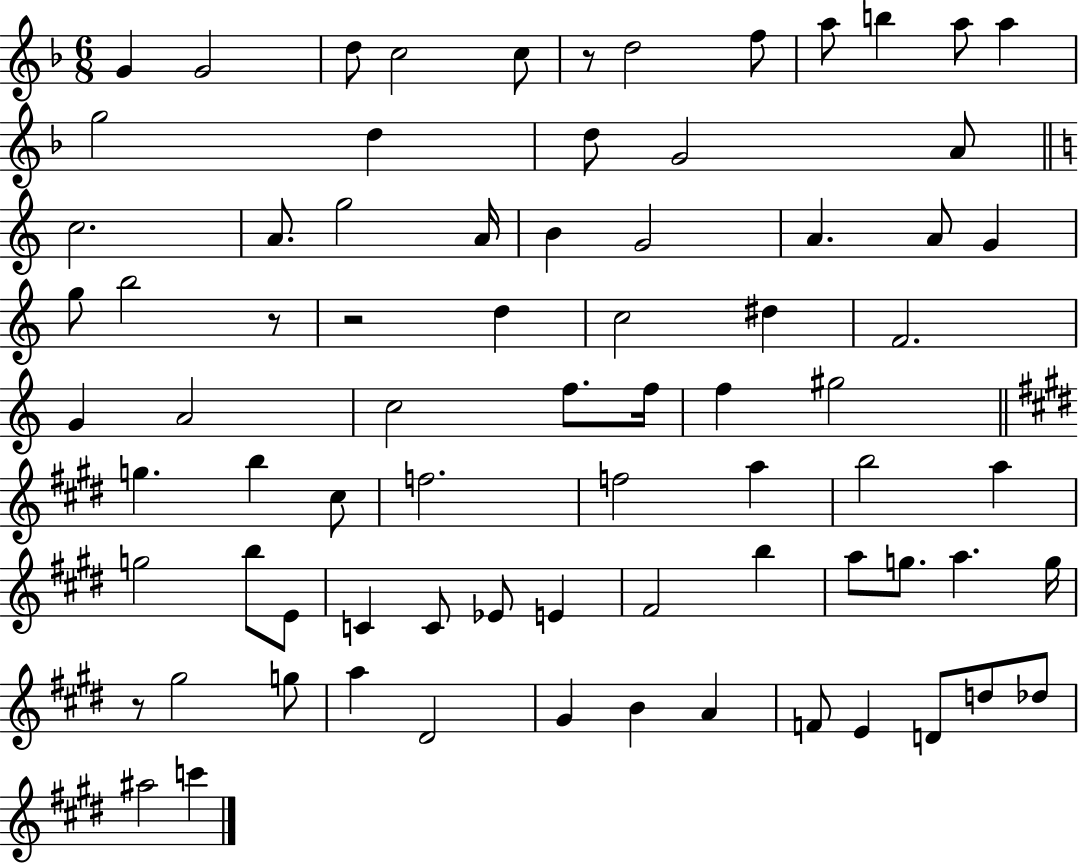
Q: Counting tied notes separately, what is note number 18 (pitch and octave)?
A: A4